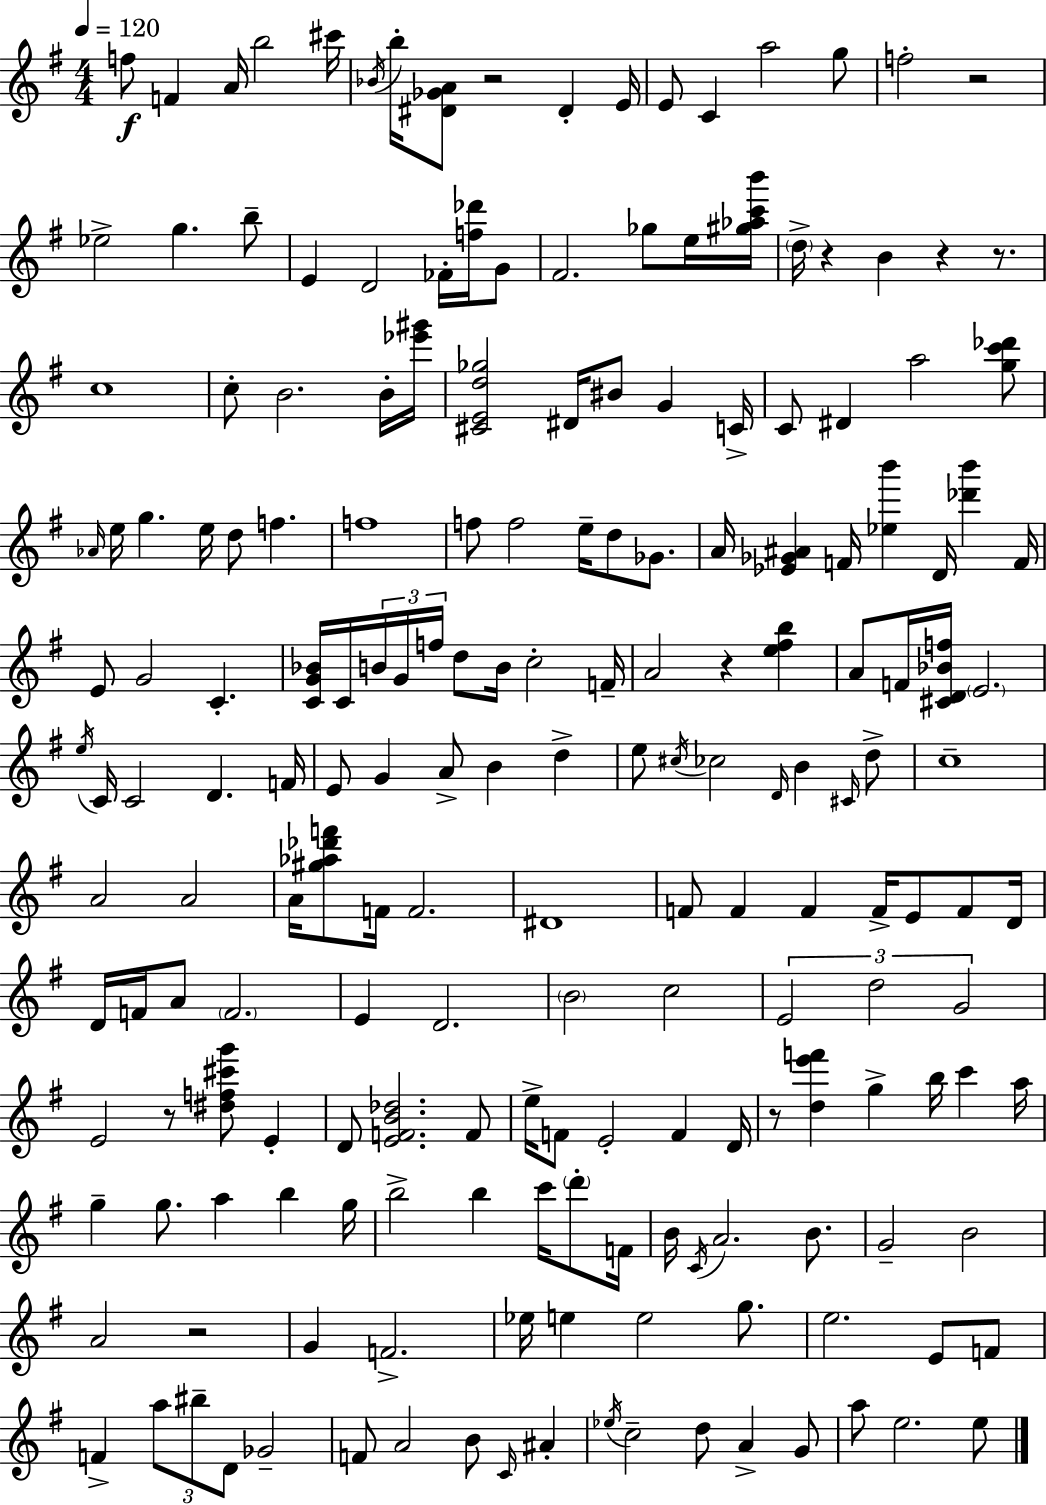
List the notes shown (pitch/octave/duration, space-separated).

F5/e F4/q A4/s B5/h C#6/s {Bb4/s} B5/s [D#4,Gb4,A4]/e R/h D#4/q E4/s E4/e C4/q A5/h G5/e F5/h R/h Eb5/h G5/q. B5/e E4/q D4/h Fb4/s [F5,Db6]/s G4/e F#4/h. Gb5/e E5/s [G#5,Ab5,C6,B6]/s D5/s R/q B4/q R/q R/e. C5/w C5/e B4/h. B4/s [Eb6,G#6]/s [C#4,E4,D5,Gb5]/h D#4/s B#4/e G4/q C4/s C4/e D#4/q A5/h [G5,C6,Db6]/e {Ab4/s} E5/s G5/q. E5/s D5/e F5/q. F5/w F5/e F5/h E5/s D5/e Gb4/e. A4/s [Eb4,Gb4,A#4]/q F4/s [Eb5,B6]/q D4/s [Db6,B6]/q F4/s E4/e G4/h C4/q. [C4,G4,Bb4]/s C4/s 3(B4/s G4/s F5/s) D5/e B4/s C5/h F4/s A4/h R/q [E5,F#5,B5]/q A4/e F4/s [C#4,D4,Bb4,F5]/s E4/h. {E5/s} C4/s C4/h D4/q. F4/s E4/e G4/q A4/e B4/q D5/q E5/e {C#5/s} Cb5/h {D4/s} B4/q {C#4/s} D5/e C5/w A4/h A4/h A4/s [G#5,Ab5,Db6,F6]/e F4/s F4/h. D#4/w F4/e F4/q F4/q F4/s E4/e F4/e D4/s D4/s F4/s A4/e F4/h. E4/q D4/h. B4/h C5/h 3(E4/h D5/h G4/h) E4/h R/e [D#5,F5,C#6,G6]/e E4/q D4/e [E4,F4,B4,Db5]/h. F4/e E5/s F4/e E4/h F4/q D4/s R/e [D5,E6,F6]/q G5/q B5/s C6/q A5/s G5/q G5/e. A5/q B5/q G5/s B5/h B5/q C6/s D6/e F4/s B4/s {C4/s} A4/h. B4/e. G4/h B4/h A4/h R/h G4/q F4/h. Eb5/s E5/q E5/h G5/e. E5/h. E4/e F4/e F4/q 3(A5/e B#5/e D4/e) Gb4/h F4/e A4/h B4/e {C4/s} A#4/q {Eb5/s} C5/h D5/e A4/q G4/e A5/e E5/h. E5/e